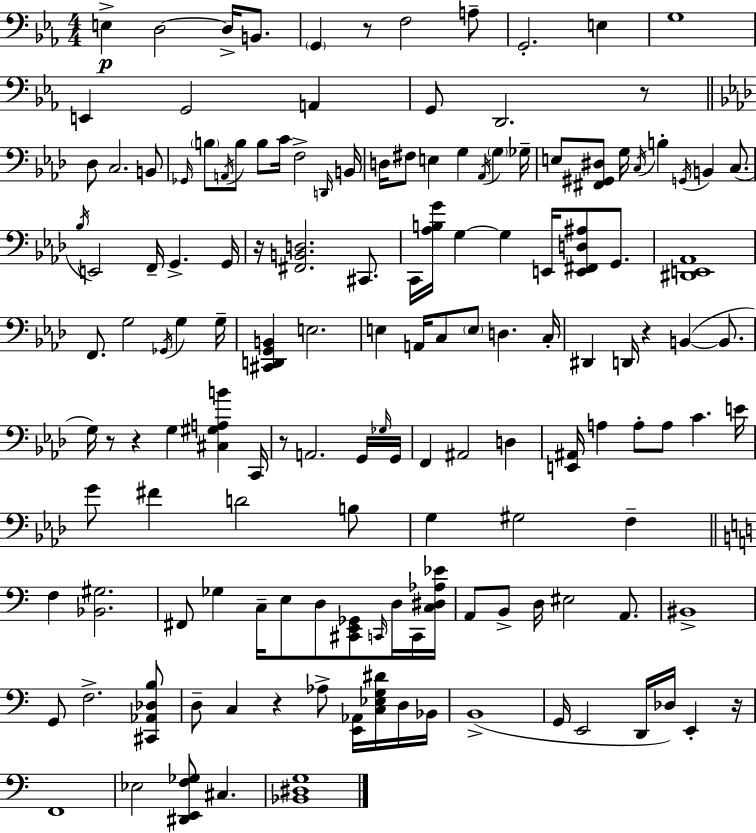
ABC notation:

X:1
T:
M:4/4
L:1/8
K:Eb clef=bass
!p!!accent!=E,2 D,4- !accent!D,/2 =B,,3/2 | G,,2 z F,4 !tenuto!=A, | .G,,6 =E,2 | G,8 |
=E,,2 G,,4 =A,,2 | G,, D,,6 z ||
K:Ab clef=bass
D, C,6 =B,, | {_G,,/2} =B, {/=A,,/2} =B, =B, C/2 !accent!F,4 {=D,,/2} =B,,/2 | =D,/2 ^F, =E,2 G,2 {/A,,/2} G,2 !tenuto!_G,/2 | =E, [^F,,^G,,^D,] =G,/2 {/C,/2} .=B,2 {/=G,,/2} =B,,2 (C,3/2 |
{/B,/2} =E,,4) !tenuto!F,,/2 !accent!G,,3 G,,/2 | z/2 [^F,,=B,,=D,]6 ^C,,3/2 | C,,/2 [A,=B,G]/2 G,2- G,2 =E,,/2 [=E,,^F,,=D,^A,] G,,3/2 | [^D,,=E,,A,,]8 |
F,,3/2 G,4 {/_G,,/2} =G,2 !tenuto!=G,/2 | [^C,,=D,,G,,=B,,]2 =E,6 | =E,2 =A,,/2 C, =E, =D,3 .C,/2 | ^D,,2 =D,,/2 z2 (=B,,2- =B,,3/2 |
G,/2) z z2 G,2 [^C,^G,=A,=B]2 =C,,/2 | z =A,,6 G,,/2 {_G,/2} =G,,/2 | F,,2 ^A,,4 =D,2 | [=E,,^A,,]/2 =A,2 .=A, =A, C3 =E/2 |
G ^F2 =D4 =B, | G,2 ^G,4 !tenuto!F,2 ||
K:C clef=bass
F,2 [_B,,^G,]6 | ^F,, _G,2 !tenuto!C,/2 E, D, [^C,,E,,_G,,] {=C,,/2} D,/2 =C,,/2 [=C,^D,_A,_E]/2 | A,, !accent!B,, D,/2 ^E,4 A,,3/2 | !accent!^B,,8 |
G,, !accent!F,6 [^C,,_A,,_D,B,] | !tenuto!D, C,2 z2 !accent!_A, [E,,_A,,]/2 [C,_E,G,^D]/2 =D,/2 _B,,/2 | (!accent!B,,8 | G,,/2 E,,4 D,,/2 _D,/2) .E,,2 z/2 |
F,,8 | _E,4 [^D,,=E,,F,_G,] ^C,3 | [_B,,^D,G,]8 |]